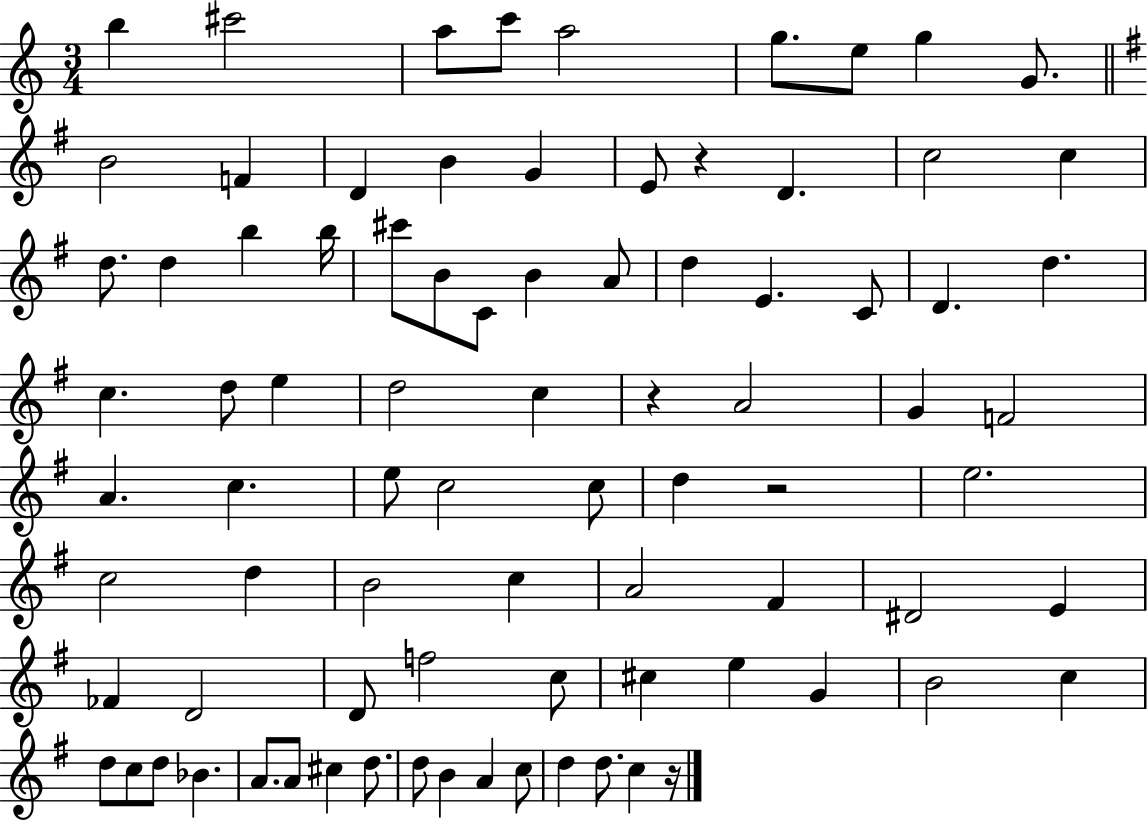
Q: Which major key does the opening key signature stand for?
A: C major